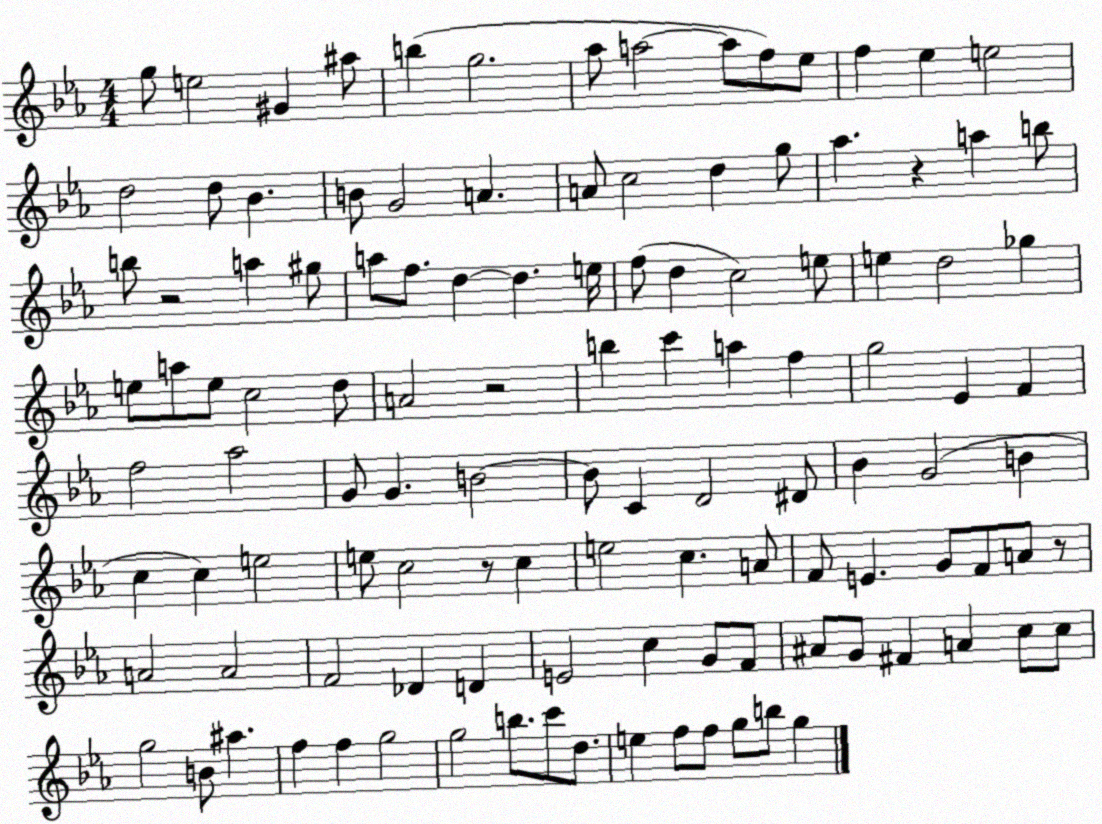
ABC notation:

X:1
T:
M:4/4
L:1/8
K:Eb
g =e4 ^G2 ^a | (=b2 g6 | a =a4- =a f) e | f2 e2 =e4 |
d4 d B3 | =B G4 =A3 | =A c4 d2 g | a3 z2 =a2 =b |
=b z4 =a2 ^g | =a f3/2 d2- d3 =e/2 | (f d2 c4) =e | =e2 d4 _g2 |
=e =a =e c4 d | =A4 z4 | =b2 c'2 =a2 f2 | g4 E2 F2 |
f4 a4 | G G3 =B4- | =B C2 D4 ^D | B2 (G4 =B2 |
c2 c2) =e4 | =e c4 z c2 | =e4 c3 =A | F =E3 G F =A z |
=A4 =A4 | F4 _D2 =D2 | =E4 c2 G F | ^A G ^F2 =A2 c c |
g4 =B ^a3 | f2 f2 g4 | g4 =b3/2 c' d3/2 | =e2 f f g =b g2 |]